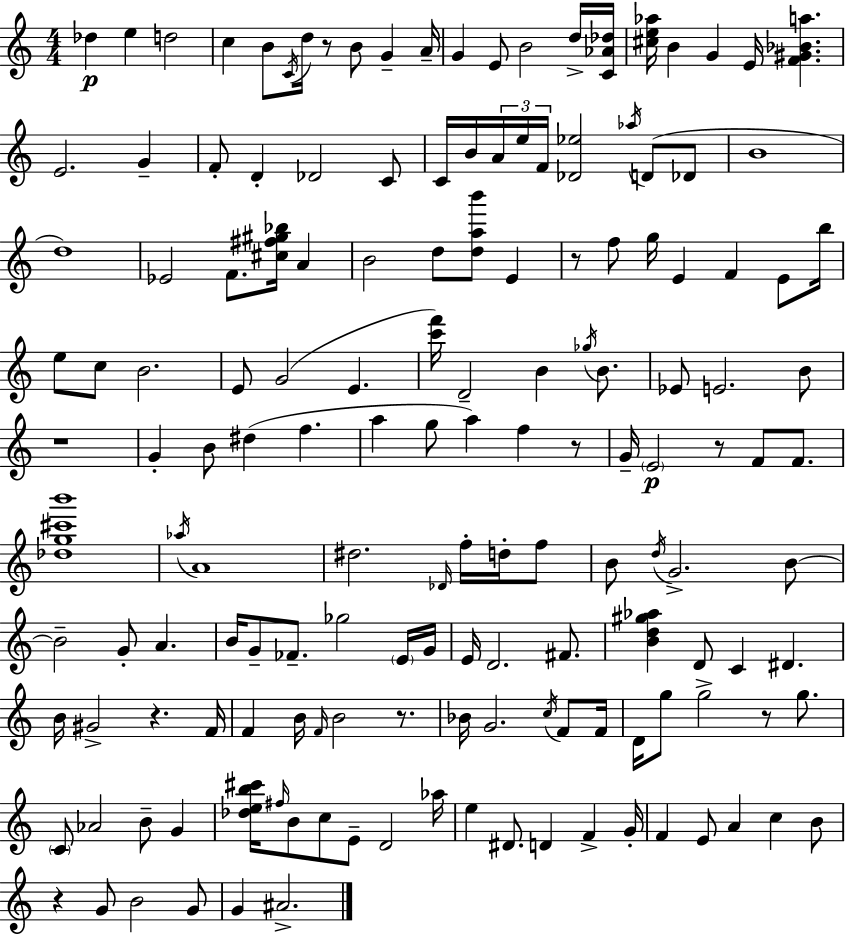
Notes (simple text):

Db5/q E5/q D5/h C5/q B4/e {C4/s} D5/s R/e B4/e G4/q A4/s G4/q E4/e B4/h D5/s [C4,Ab4,Db5]/s [C#5,E5,Ab5]/s B4/q G4/q E4/s [F4,G#4,Bb4,A5]/q. E4/h. G4/q F4/e D4/q Db4/h C4/e C4/s B4/s 3(A4/s E5/s F4/s) [Db4,Eb5]/h {Ab5/s} D4/e Db4/e B4/w D5/w Eb4/h F4/e. [C#5,F#5,G#5,Bb5]/s A4/q B4/h D5/e [D5,A5,B6]/e E4/q R/e F5/e G5/s E4/q F4/q E4/e B5/s E5/e C5/e B4/h. E4/e G4/h E4/q. [C6,F6]/s D4/h B4/q {Gb5/s} B4/e. Eb4/e E4/h. B4/e R/w G4/q B4/e D#5/q F5/q. A5/q G5/e A5/q F5/q R/e G4/s E4/h R/e F4/e F4/e. [Db5,G5,C#6,B6]/w {Ab5/s} A4/w D#5/h. {Db4/s} F5/s D5/s F5/e B4/e {D5/s} G4/h. B4/e B4/h G4/e A4/q. B4/s G4/e Fb4/e. Gb5/h E4/s G4/s E4/s D4/h. F#4/e. [B4,D5,G#5,Ab5]/q D4/e C4/q D#4/q. B4/s G#4/h R/q. F4/s F4/q B4/s {F4/s} B4/h R/e. Bb4/s G4/h. {C5/s} F4/e F4/s D4/s G5/e G5/h R/e G5/e. C4/e Ab4/h B4/e G4/q [Db5,E5,B5,C#6]/s {F#5/s} B4/e C5/e E4/e D4/h Ab5/s E5/q D#4/e. D4/q F4/q G4/s F4/q E4/e A4/q C5/q B4/e R/q G4/e B4/h G4/e G4/q A#4/h.